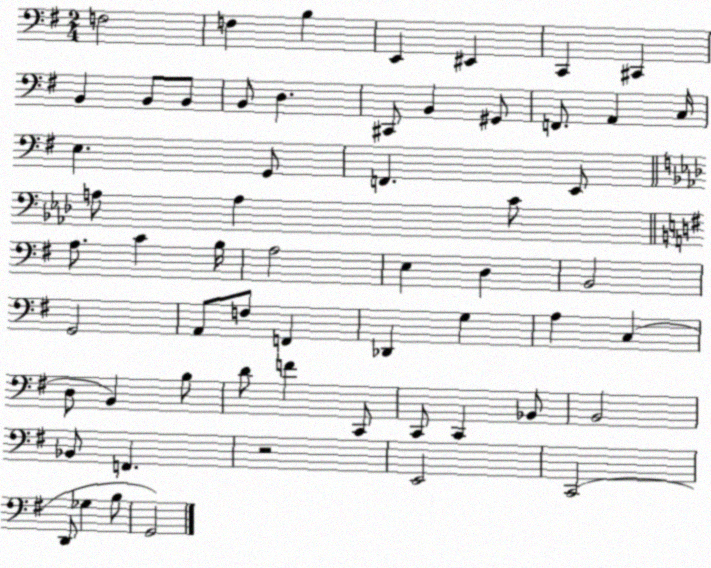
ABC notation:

X:1
T:
M:2/4
L:1/8
K:G clef=bass
=F,4 | =F,2 B,2 | E,,2 ^E,,2 | C,,2 ^C,,2 |
B,,2 B,, B,, | B,, D,3 | ^C,, B,,2 ^G,, | =F,,3/2 A,,2 C,/2 |
E,3 G,, | =F,,3 E,, ||
K:Ab clef=bass
=A, =A,2 C ||
K:Em clef=bass
A,3/2 C2 B,/2 | A,4 | E,2 D,2 | B,,4 |
G,,4 | A,, =F, =F,,2 | _D,,2 G,2 | A,2 (C,2 |
D, B,,2) B, | D =F2 C,, | C,, C,,2 _B,, | B,,4 |
_B,, =F,,3 | z4 | E,,4 | (C,,4 |
D,, _G,2 B, | G,,4) |]